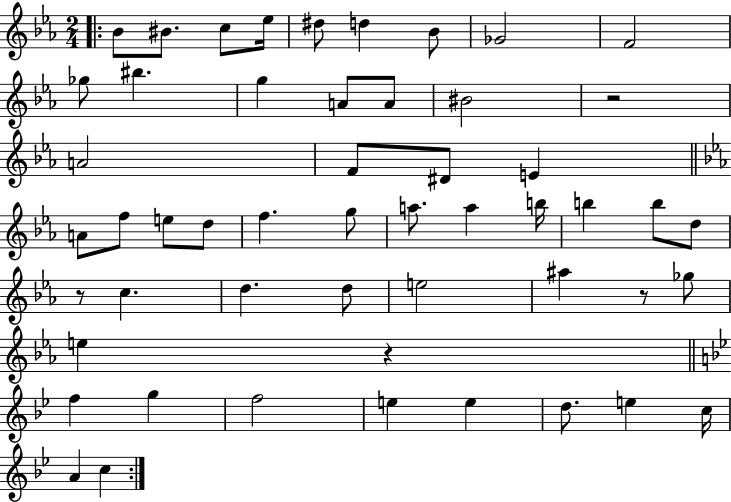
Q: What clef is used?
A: treble